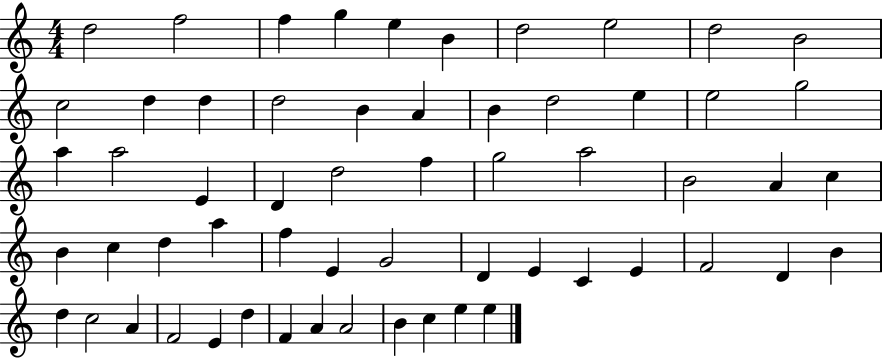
X:1
T:
M:4/4
L:1/8
K:C
d4 f4 | f2 g2 e2 B2 | d4 e4 | d4 B4 |
c4 d2 d2 | d4 B2 A2 | B2 d4 e2 | e4 g4 |
a2 a4 E2 | D2 d4 f2 | g4 a4 | B4 A2 c2 |
B2 c2 d2 a2 | f2 E2 G4 | D2 E2 C2 E2 | F4 D2 B2 |
d2 c4 A2 | F4 E2 d2 | F2 A2 A4 | B2 c2 e2 e2 |]